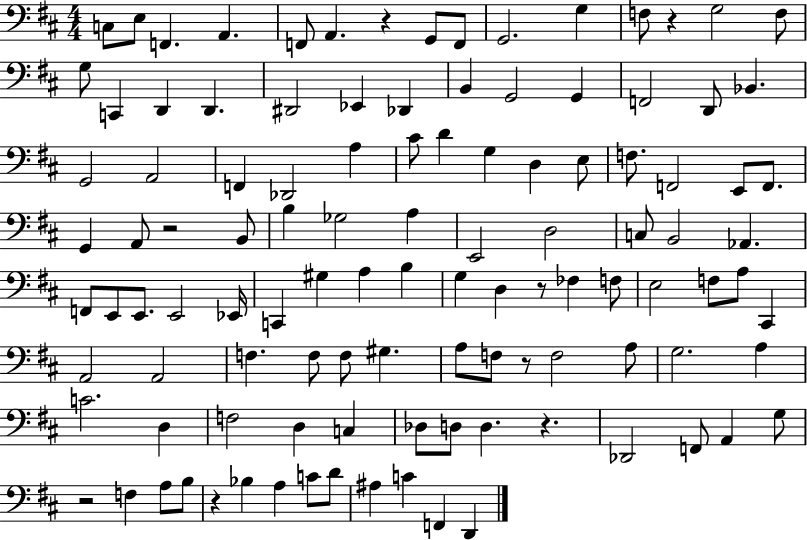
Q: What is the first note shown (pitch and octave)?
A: C3